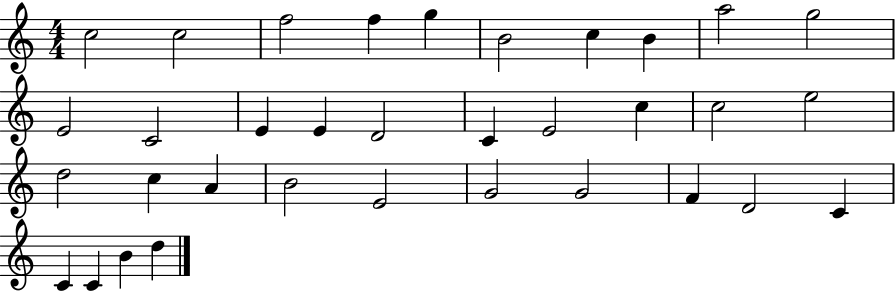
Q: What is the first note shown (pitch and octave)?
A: C5